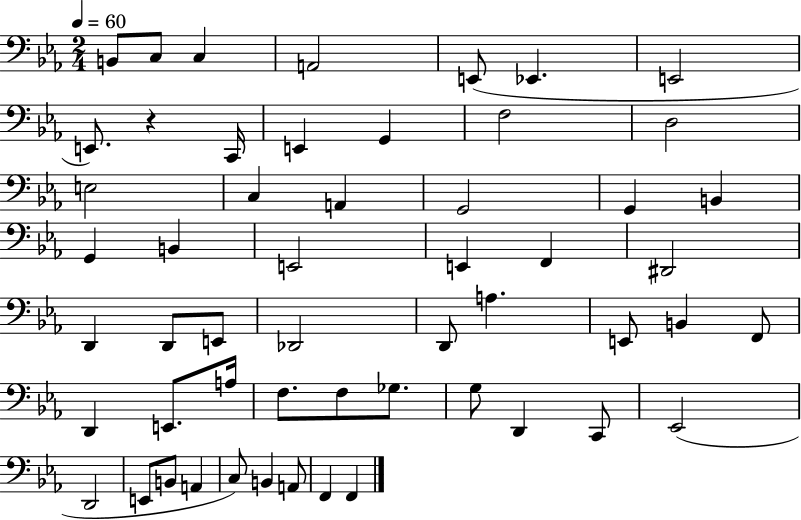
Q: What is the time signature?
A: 2/4